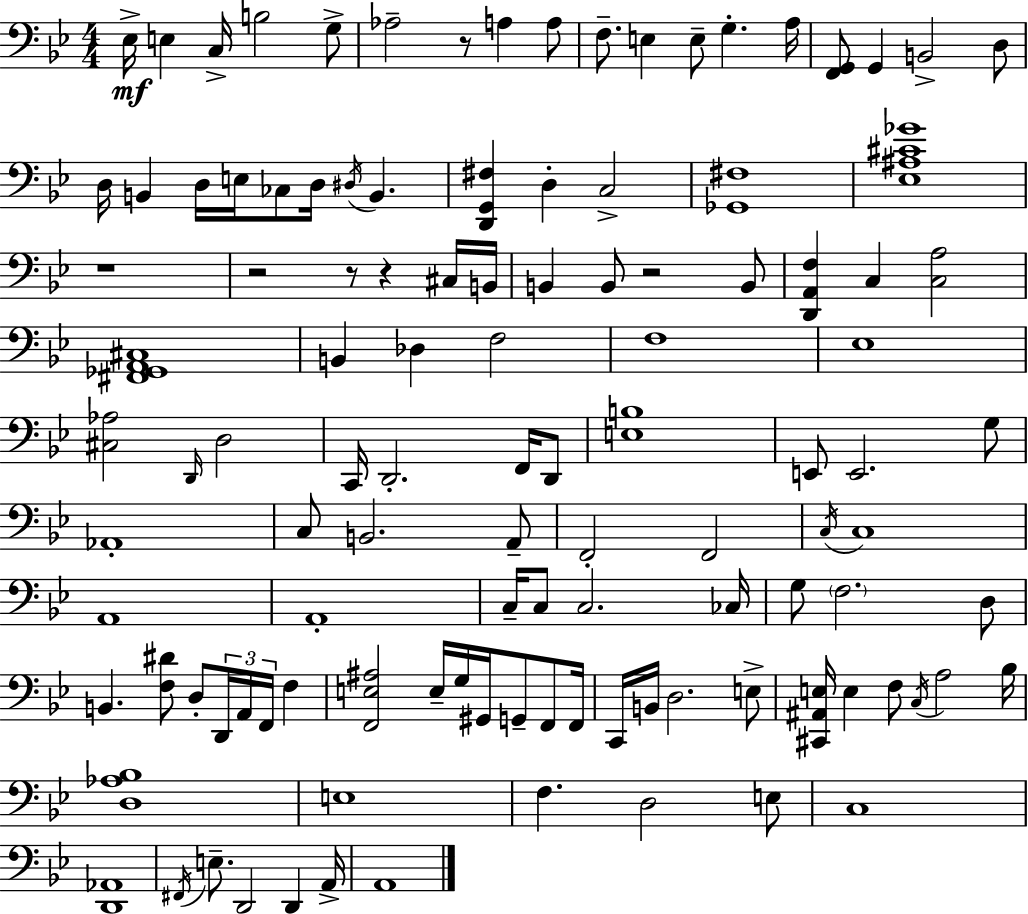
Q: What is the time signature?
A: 4/4